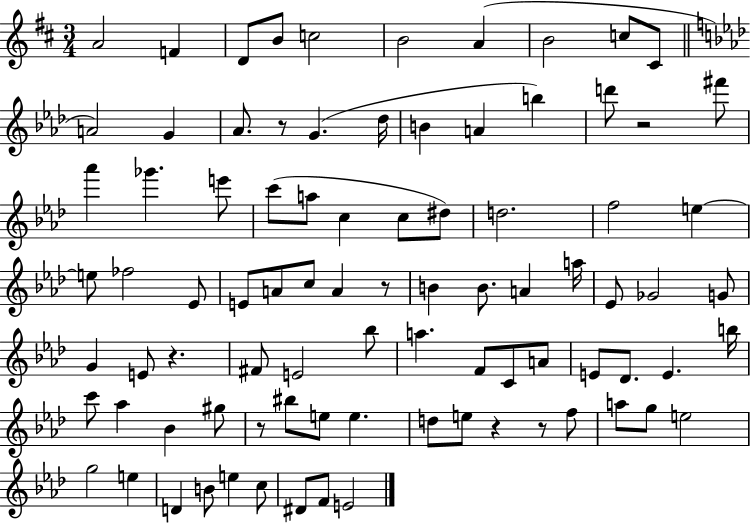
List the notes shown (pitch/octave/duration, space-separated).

A4/h F4/q D4/e B4/e C5/h B4/h A4/q B4/h C5/e C#4/e A4/h G4/q Ab4/e. R/e G4/q. Db5/s B4/q A4/q B5/q D6/e R/h F#6/e Ab6/q Gb6/q. E6/e C6/e A5/e C5/q C5/e D#5/e D5/h. F5/h E5/q E5/e Fb5/h Eb4/e E4/e A4/e C5/e A4/q R/e B4/q B4/e. A4/q A5/s Eb4/e Gb4/h G4/e G4/q E4/e R/q. F#4/e E4/h Bb5/e A5/q. F4/e C4/e A4/e E4/e Db4/e. E4/q. B5/s C6/e Ab5/q Bb4/q G#5/e R/e B#5/e E5/e E5/q. D5/e E5/e R/q R/e F5/e A5/e G5/e E5/h G5/h E5/q D4/q B4/e E5/q C5/e D#4/e F4/e E4/h